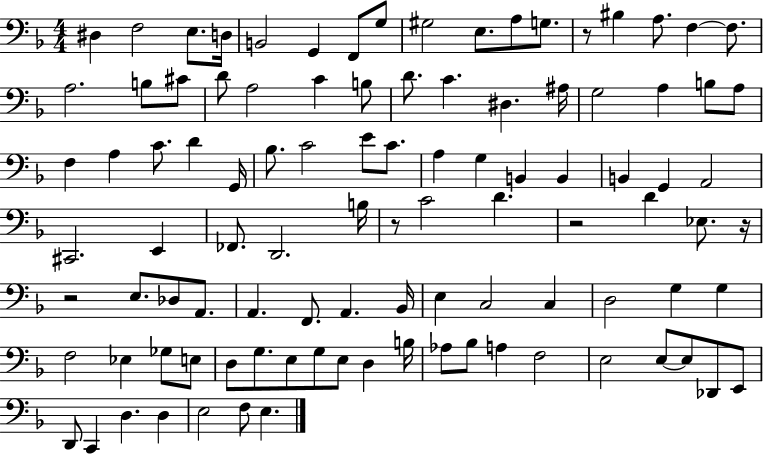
X:1
T:
M:4/4
L:1/8
K:F clef=bass
^D,2 F,4 E,3/2 =D,/2 | =B,,4 G,,2 F,, G, | ^G,4 E,3/2 A, =G,3/2 | z ^B,2 A,3/2 F,2- F,3/2 |
A,6 =B, ^C | D A,4 C2 =B, | D3/2 C3 ^D,3 ^A,/2 | G,4 A,2 =B, A, |
F,2 A,2 C3/2 D2 G,,/2 | B,3/2 C4 E C3/2 | A,2 G,2 =B,,2 =B,,2 | =B,,2 G,,2 A,,4 |
^C,,6 E,,2 | _F,,3/2 D,,6 =B,/2 | z C4 D3 | z4 D2 _E,3/2 z/2 |
z4 E,3/2 _D, A,,3/2 | A,,3 F,,3/2 A,,3 B,,/2 | E,2 C,4 C,2 | D,4 G,2 G,2 |
F,4 _E,2 _G, =E, | D, G,3/2 E, G, E, D,2 =B,/2 | _A, B, =A,2 F,4 | E,4 E,- E, _D,, E,, |
D,, C,,2 D,3 D,2 | E,4 F, E,3 |]